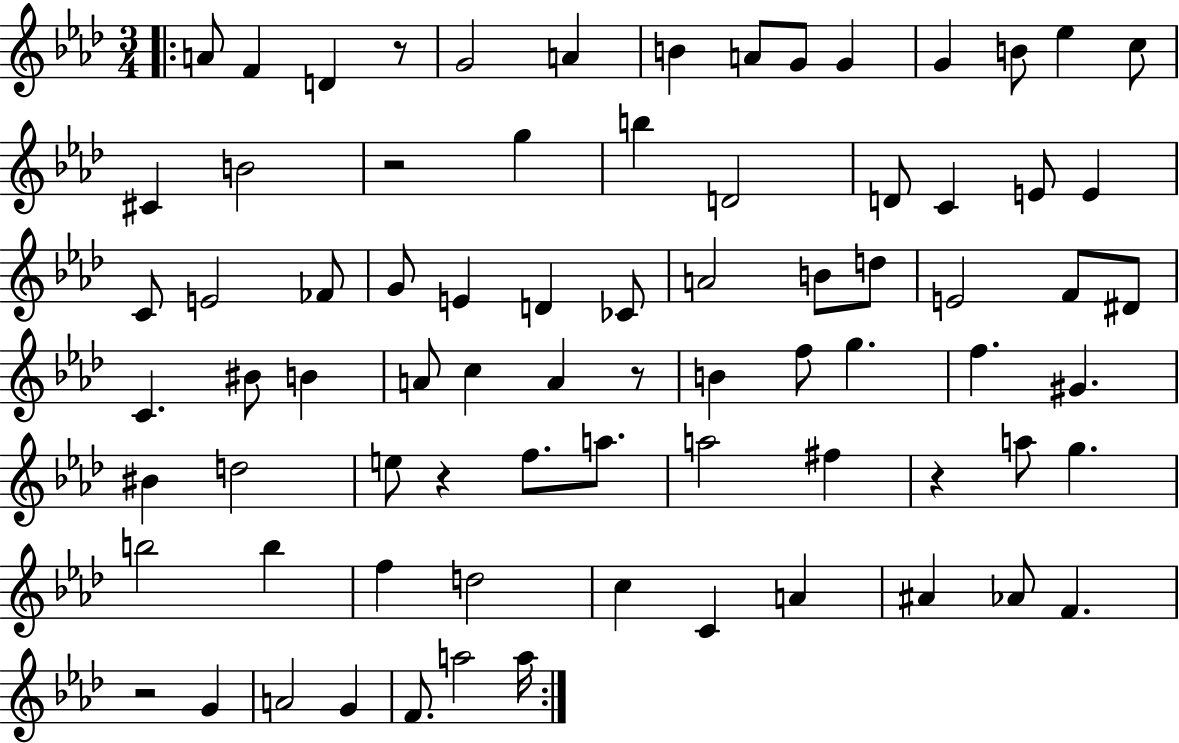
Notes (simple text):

A4/e F4/q D4/q R/e G4/h A4/q B4/q A4/e G4/e G4/q G4/q B4/e Eb5/q C5/e C#4/q B4/h R/h G5/q B5/q D4/h D4/e C4/q E4/e E4/q C4/e E4/h Fb4/e G4/e E4/q D4/q Cb4/e A4/h B4/e D5/e E4/h F4/e D#4/e C4/q. B#4/e B4/q A4/e C5/q A4/q R/e B4/q F5/e G5/q. F5/q. G#4/q. B#4/q D5/h E5/e R/q F5/e. A5/e. A5/h F#5/q R/q A5/e G5/q. B5/h B5/q F5/q D5/h C5/q C4/q A4/q A#4/q Ab4/e F4/q. R/h G4/q A4/h G4/q F4/e. A5/h A5/s